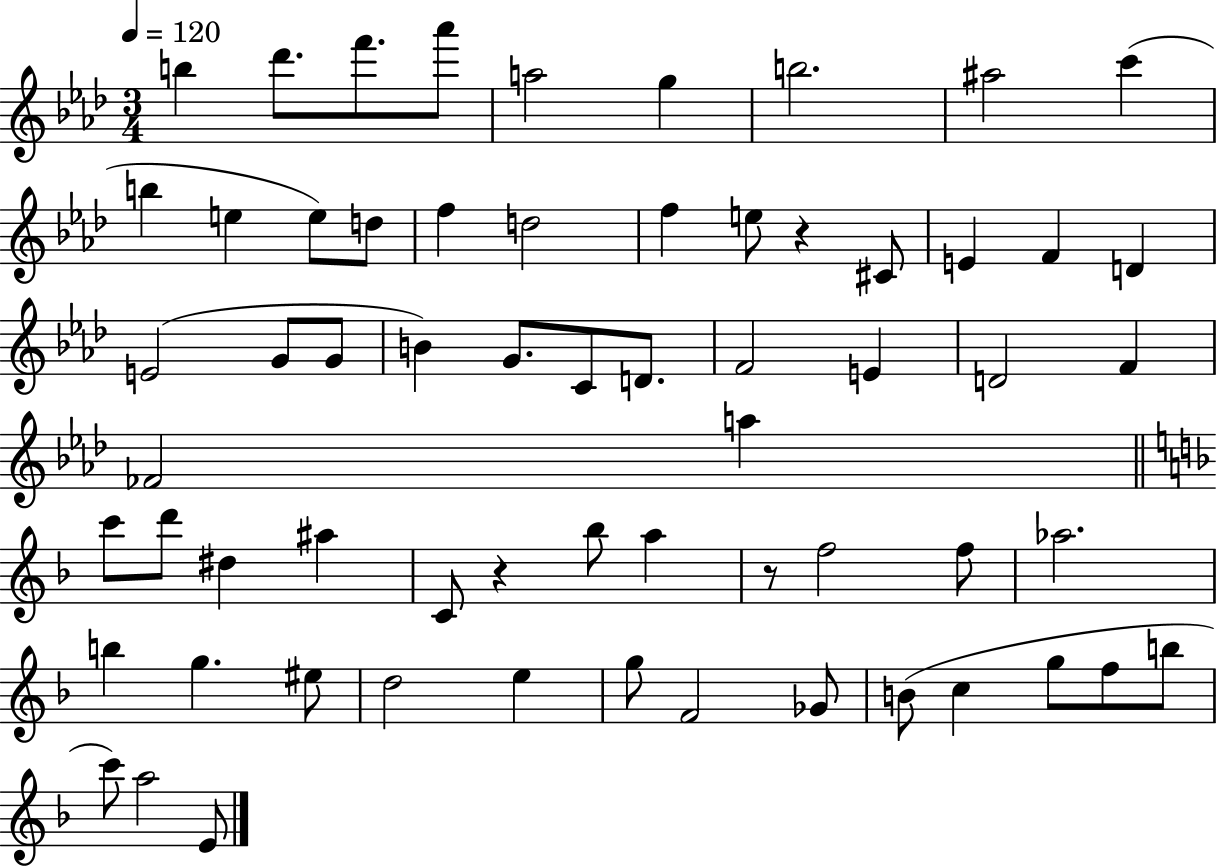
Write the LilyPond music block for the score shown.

{
  \clef treble
  \numericTimeSignature
  \time 3/4
  \key aes \major
  \tempo 4 = 120
  b''4 des'''8. f'''8. aes'''8 | a''2 g''4 | b''2. | ais''2 c'''4( | \break b''4 e''4 e''8) d''8 | f''4 d''2 | f''4 e''8 r4 cis'8 | e'4 f'4 d'4 | \break e'2( g'8 g'8 | b'4) g'8. c'8 d'8. | f'2 e'4 | d'2 f'4 | \break fes'2 a''4 | \bar "||" \break \key f \major c'''8 d'''8 dis''4 ais''4 | c'8 r4 bes''8 a''4 | r8 f''2 f''8 | aes''2. | \break b''4 g''4. eis''8 | d''2 e''4 | g''8 f'2 ges'8 | b'8( c''4 g''8 f''8 b''8 | \break c'''8) a''2 e'8 | \bar "|."
}